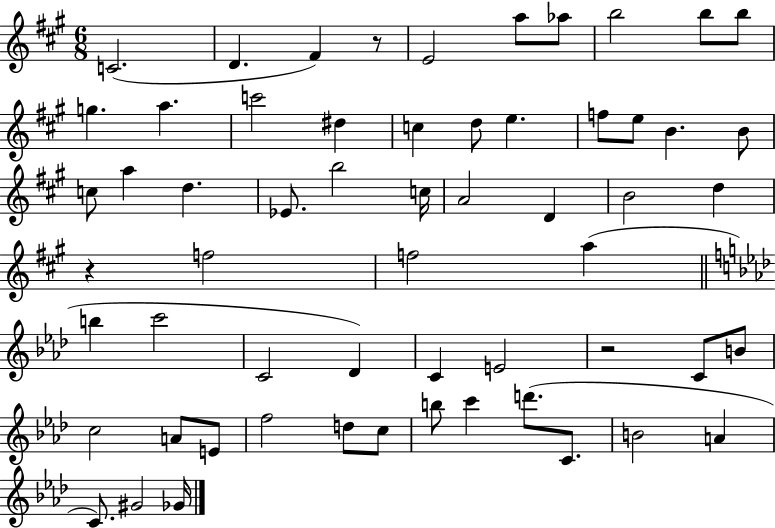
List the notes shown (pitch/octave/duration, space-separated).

C4/h. D4/q. F#4/q R/e E4/h A5/e Ab5/e B5/h B5/e B5/e G5/q. A5/q. C6/h D#5/q C5/q D5/e E5/q. F5/e E5/e B4/q. B4/e C5/e A5/q D5/q. Eb4/e. B5/h C5/s A4/h D4/q B4/h D5/q R/q F5/h F5/h A5/q B5/q C6/h C4/h Db4/q C4/q E4/h R/h C4/e B4/e C5/h A4/e E4/e F5/h D5/e C5/e B5/e C6/q D6/e. C4/e. B4/h A4/q C4/e. G#4/h Gb4/s